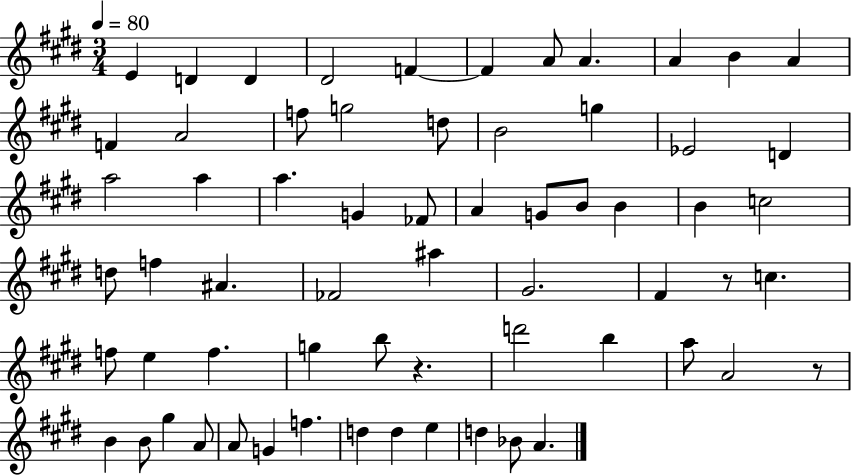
{
  \clef treble
  \numericTimeSignature
  \time 3/4
  \key e \major
  \tempo 4 = 80
  e'4 d'4 d'4 | dis'2 f'4~ | f'4 a'8 a'4. | a'4 b'4 a'4 | \break f'4 a'2 | f''8 g''2 d''8 | b'2 g''4 | ees'2 d'4 | \break a''2 a''4 | a''4. g'4 fes'8 | a'4 g'8 b'8 b'4 | b'4 c''2 | \break d''8 f''4 ais'4. | fes'2 ais''4 | gis'2. | fis'4 r8 c''4. | \break f''8 e''4 f''4. | g''4 b''8 r4. | d'''2 b''4 | a''8 a'2 r8 | \break b'4 b'8 gis''4 a'8 | a'8 g'4 f''4. | d''4 d''4 e''4 | d''4 bes'8 a'4. | \break \bar "|."
}